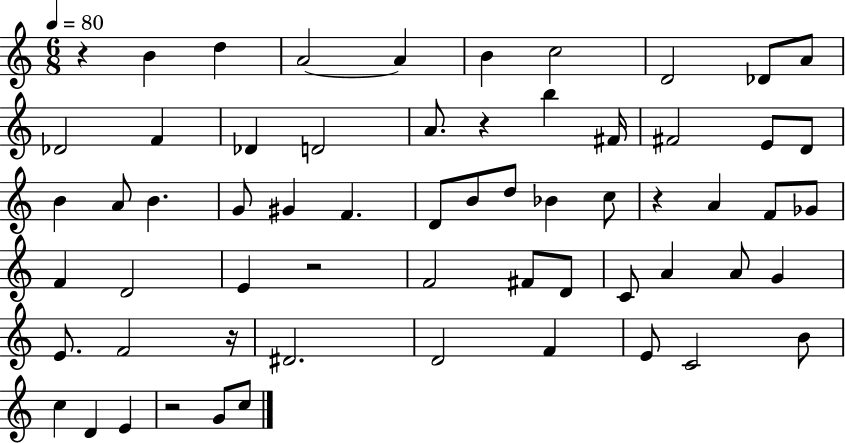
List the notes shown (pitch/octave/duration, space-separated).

R/q B4/q D5/q A4/h A4/q B4/q C5/h D4/h Db4/e A4/e Db4/h F4/q Db4/q D4/h A4/e. R/q B5/q F#4/s F#4/h E4/e D4/e B4/q A4/e B4/q. G4/e G#4/q F4/q. D4/e B4/e D5/e Bb4/q C5/e R/q A4/q F4/e Gb4/e F4/q D4/h E4/q R/h F4/h F#4/e D4/e C4/e A4/q A4/e G4/q E4/e. F4/h R/s D#4/h. D4/h F4/q E4/e C4/h B4/e C5/q D4/q E4/q R/h G4/e C5/e